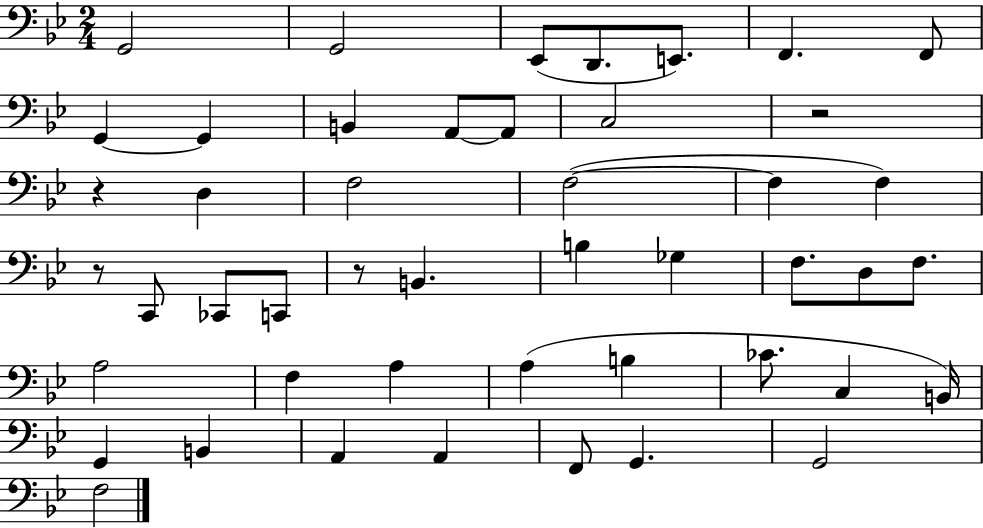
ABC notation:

X:1
T:
M:2/4
L:1/8
K:Bb clef=bass
G,,4 | G,,4 | (E,, D,,3/2 =E,,3/2) | F,,3 F,, |
G,,2- G,,2 | =B,,2 A,,- A,, | C,4 | z4 |
z2 D,2 | F,4 | (F,4- | F,2 F,2) |
z C,, _C,, =C,, | z =B,,3 | =B,2 _G,2 | F,3/2 D, F,3/2 |
A,4 | F,2 A,2 | (A,2 =B,2 | _C3/2 =C,2 =B,,/2) |
G,,2 =B,,2 | A,,2 A,,2 | F,, G,,3 | G,,4 |
F,4 |]